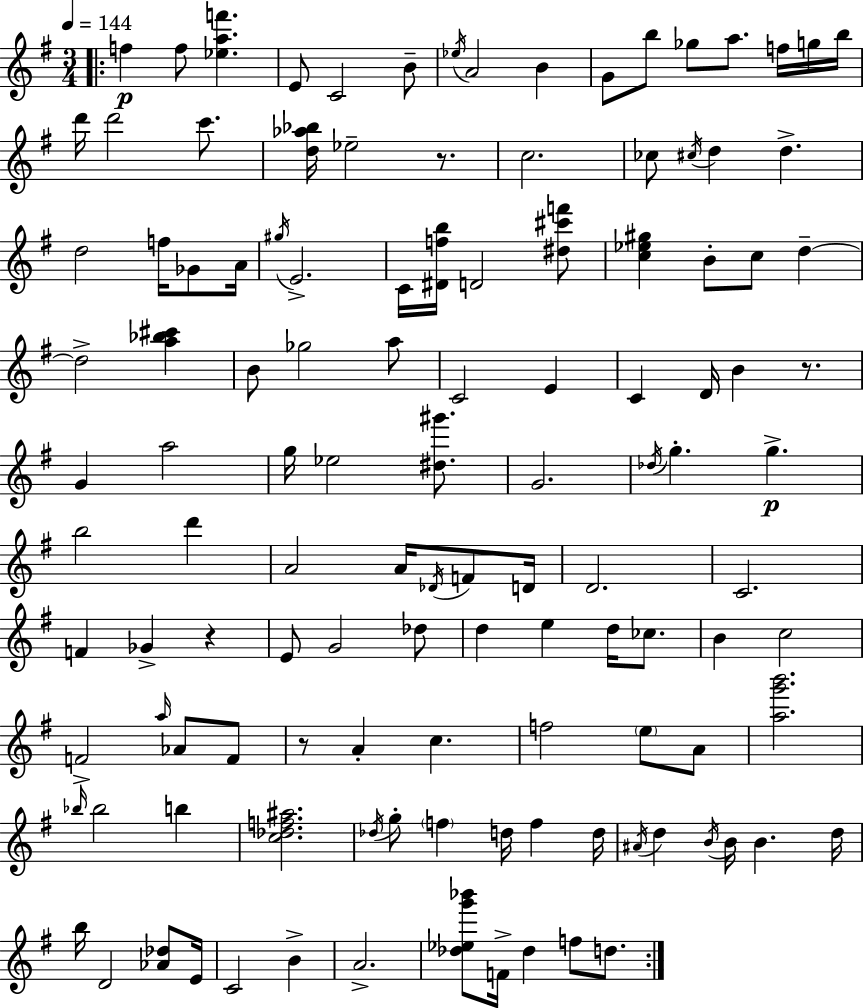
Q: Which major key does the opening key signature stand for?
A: G major